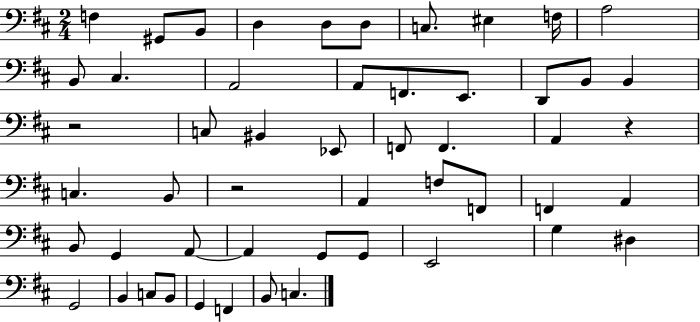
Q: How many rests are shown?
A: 3